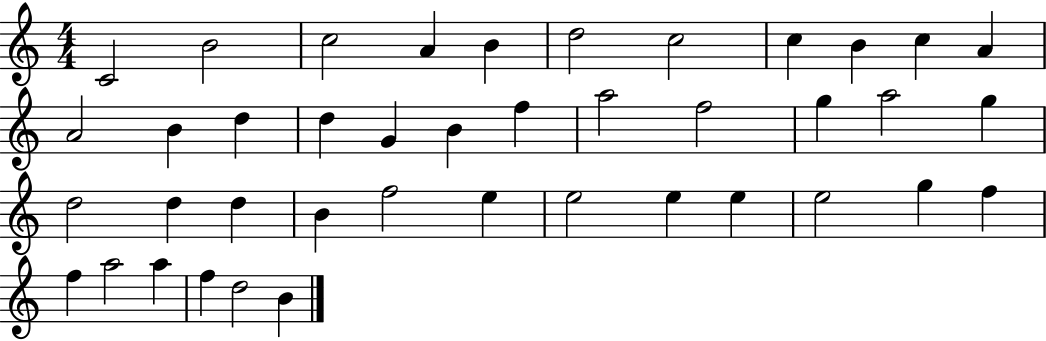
X:1
T:
M:4/4
L:1/8
K:C
C4 B4 | c4 A2 B2 | d4 c4 | c2 B2 c2 A2 |
A4 B2 d2 | d2 G2 B2 f2 | a4 f4 | g2 a4 g2 |
d4 d2 d2 | B2 f4 e2 | e4 e2 e2 | e4 g2 f2 |
f2 a4 a2 | f2 d4 B2 |]